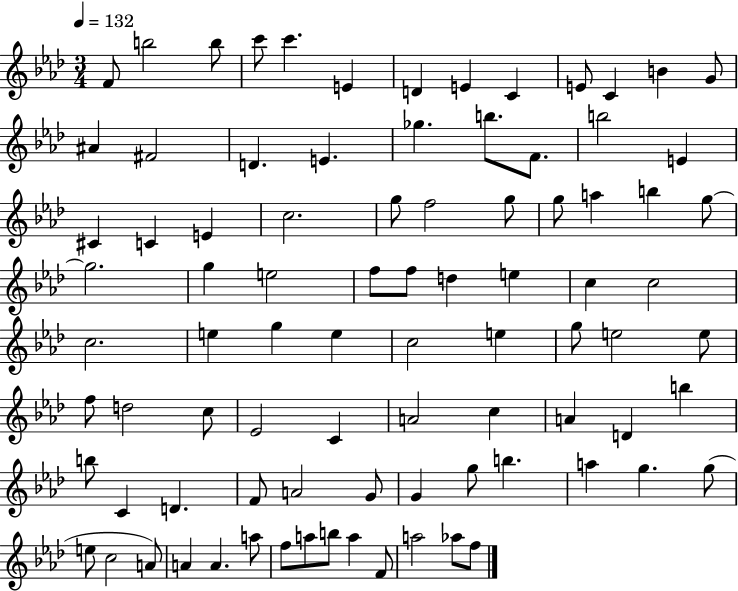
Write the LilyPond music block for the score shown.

{
  \clef treble
  \numericTimeSignature
  \time 3/4
  \key aes \major
  \tempo 4 = 132
  f'8 b''2 b''8 | c'''8 c'''4. e'4 | d'4 e'4 c'4 | e'8 c'4 b'4 g'8 | \break ais'4 fis'2 | d'4. e'4. | ges''4. b''8. f'8. | b''2 e'4 | \break cis'4 c'4 e'4 | c''2. | g''8 f''2 g''8 | g''8 a''4 b''4 g''8~ | \break g''2. | g''4 e''2 | f''8 f''8 d''4 e''4 | c''4 c''2 | \break c''2. | e''4 g''4 e''4 | c''2 e''4 | g''8 e''2 e''8 | \break f''8 d''2 c''8 | ees'2 c'4 | a'2 c''4 | a'4 d'4 b''4 | \break b''8 c'4 d'4. | f'8 a'2 g'8 | g'4 g''8 b''4. | a''4 g''4. g''8( | \break e''8 c''2 a'8) | a'4 a'4. a''8 | f''8 a''8 b''8 a''4 f'8 | a''2 aes''8 f''8 | \break \bar "|."
}